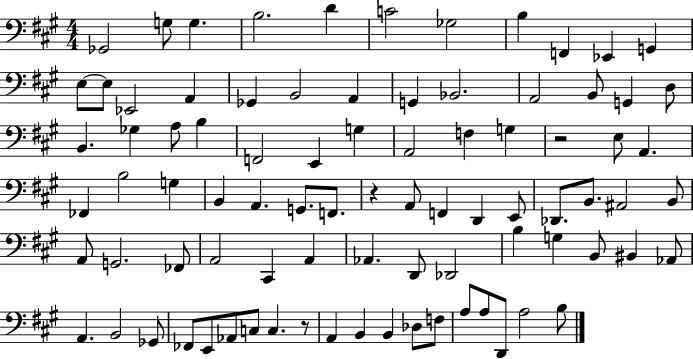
Gb2/h G3/e G3/q. B3/h. D4/q C4/h Gb3/h B3/q F2/q Eb2/q G2/q E3/e E3/e Eb2/h A2/q Gb2/q B2/h A2/q G2/q Bb2/h. A2/h B2/e G2/q D3/e B2/q. Gb3/q A3/e B3/q F2/h E2/q G3/q A2/h F3/q G3/q R/h E3/e A2/q. Fb2/q B3/h G3/q B2/q A2/q. G2/e. F2/e. R/q A2/e F2/q D2/q E2/e Db2/e. B2/e. A#2/h B2/e A2/e G2/h. Fb2/e A2/h C#2/q A2/q Ab2/q. D2/e Db2/h B3/q G3/q B2/e B#2/q Ab2/e A2/q. B2/h Gb2/e Fb2/e E2/e Ab2/e C3/e C3/q. R/e A2/q B2/q B2/q Db3/e F3/e A3/e A3/e D2/e A3/h B3/e